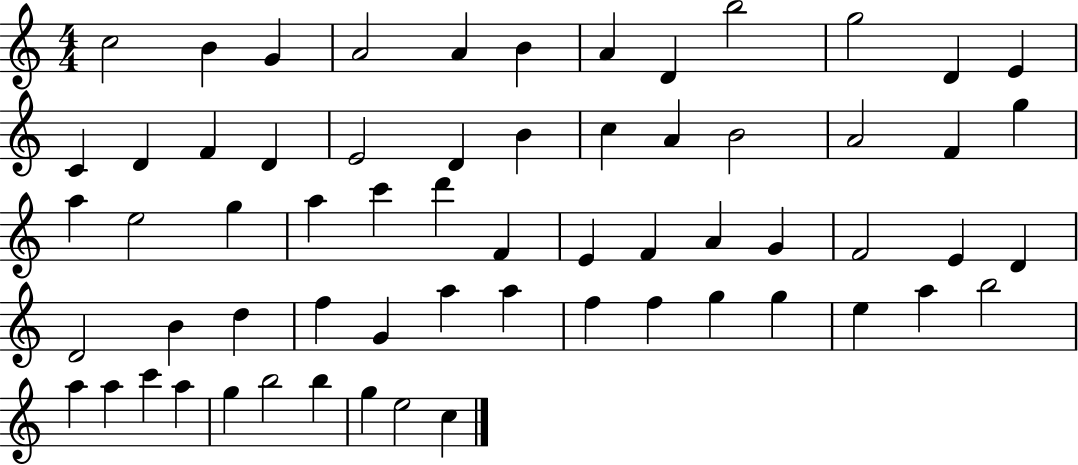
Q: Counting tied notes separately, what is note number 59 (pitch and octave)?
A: B5